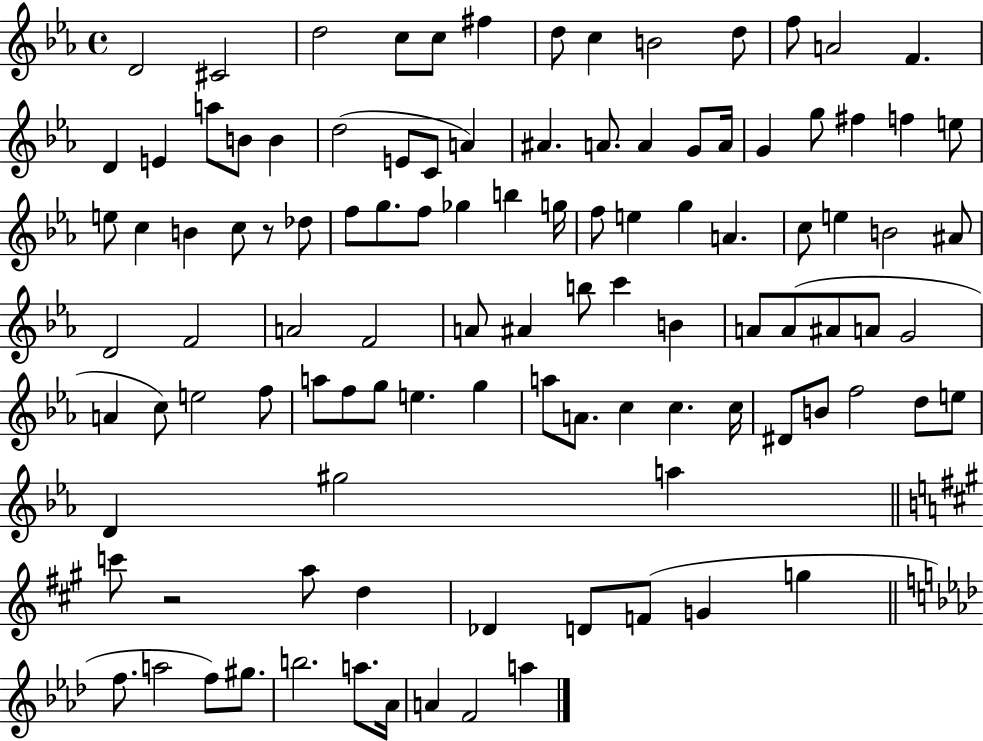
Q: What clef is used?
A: treble